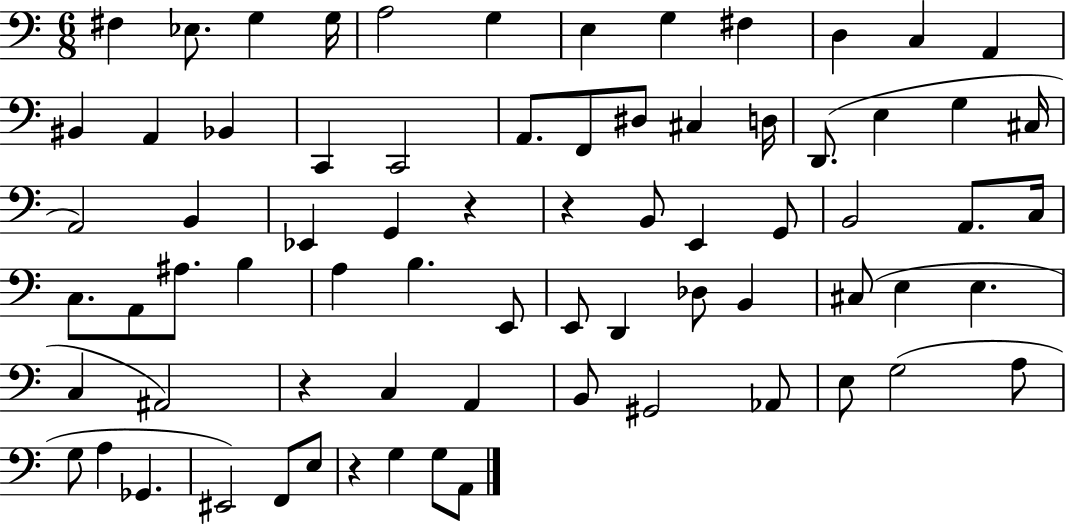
{
  \clef bass
  \numericTimeSignature
  \time 6/8
  \key c \major
  fis4 ees8. g4 g16 | a2 g4 | e4 g4 fis4 | d4 c4 a,4 | \break bis,4 a,4 bes,4 | c,4 c,2 | a,8. f,8 dis8 cis4 d16 | d,8.( e4 g4 cis16 | \break a,2) b,4 | ees,4 g,4 r4 | r4 b,8 e,4 g,8 | b,2 a,8. c16 | \break c8. a,8 ais8. b4 | a4 b4. e,8 | e,8 d,4 des8 b,4 | cis8( e4 e4. | \break c4 ais,2) | r4 c4 a,4 | b,8 gis,2 aes,8 | e8 g2( a8 | \break g8 a4 ges,4. | eis,2) f,8 e8 | r4 g4 g8 a,8 | \bar "|."
}